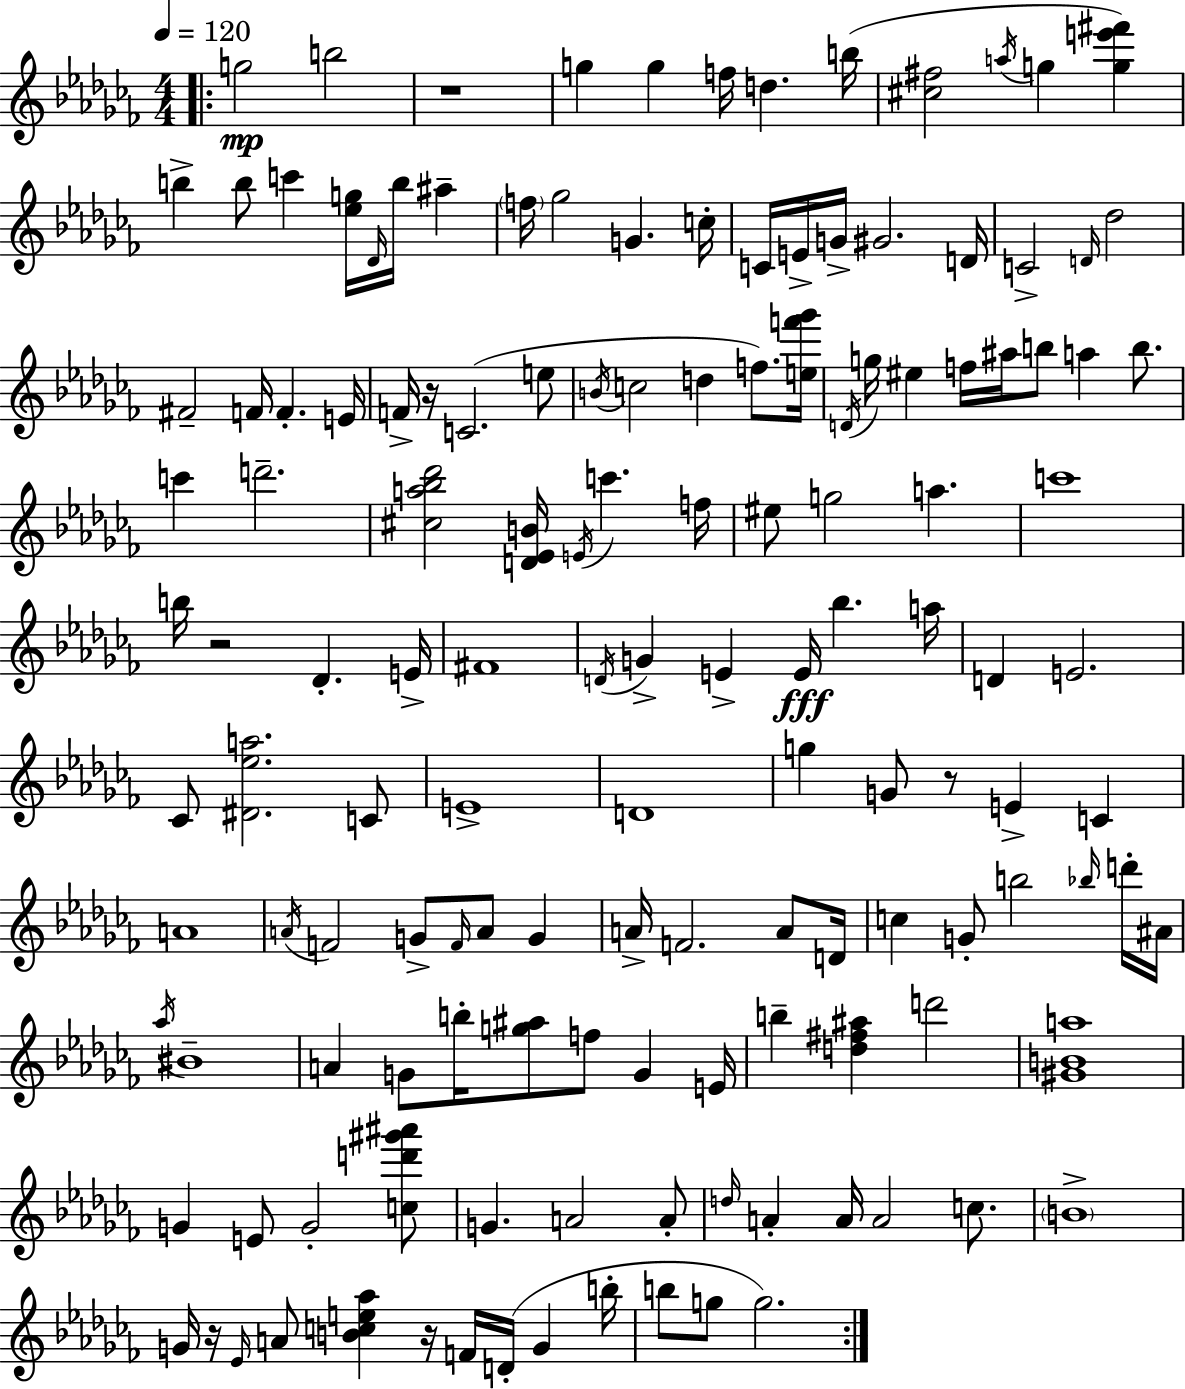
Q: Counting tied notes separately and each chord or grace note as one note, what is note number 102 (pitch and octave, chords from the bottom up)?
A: A4